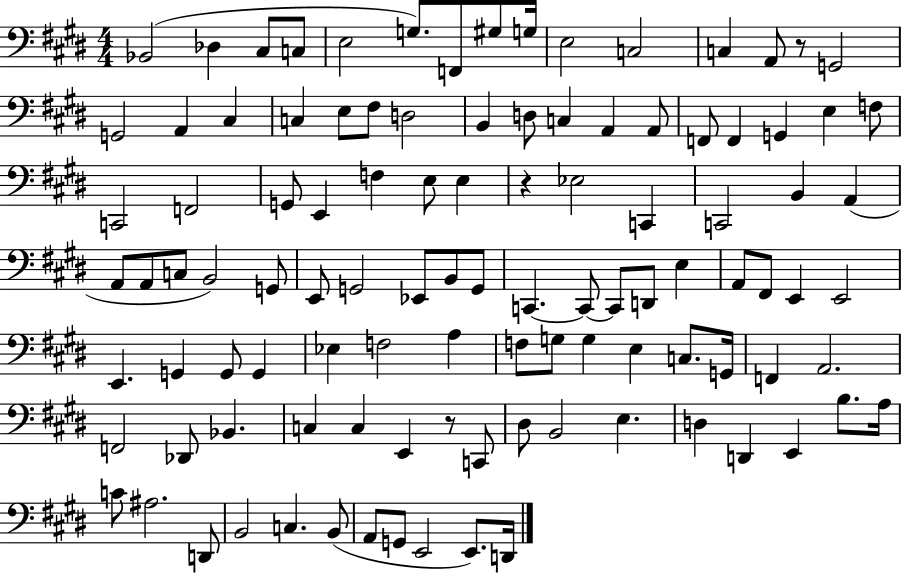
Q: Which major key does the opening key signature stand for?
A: E major